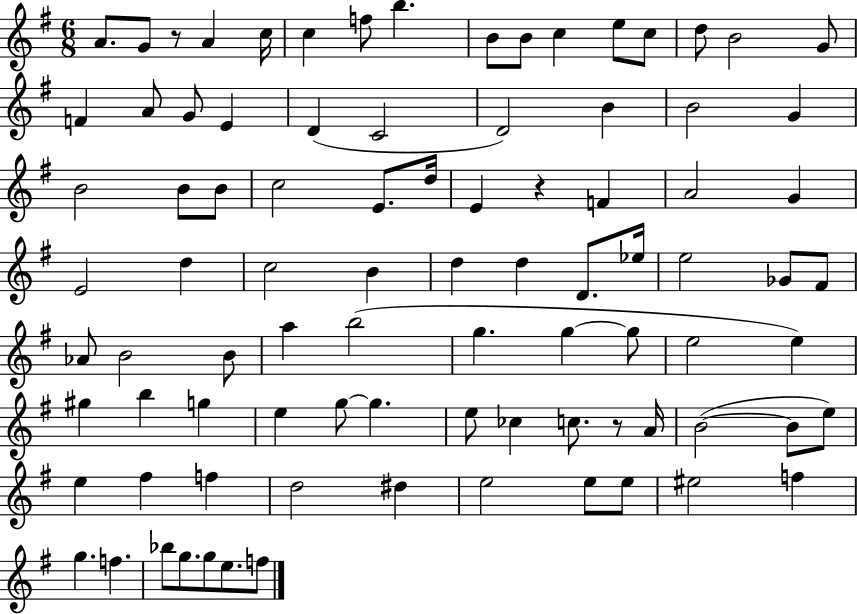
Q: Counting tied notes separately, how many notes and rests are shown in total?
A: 89